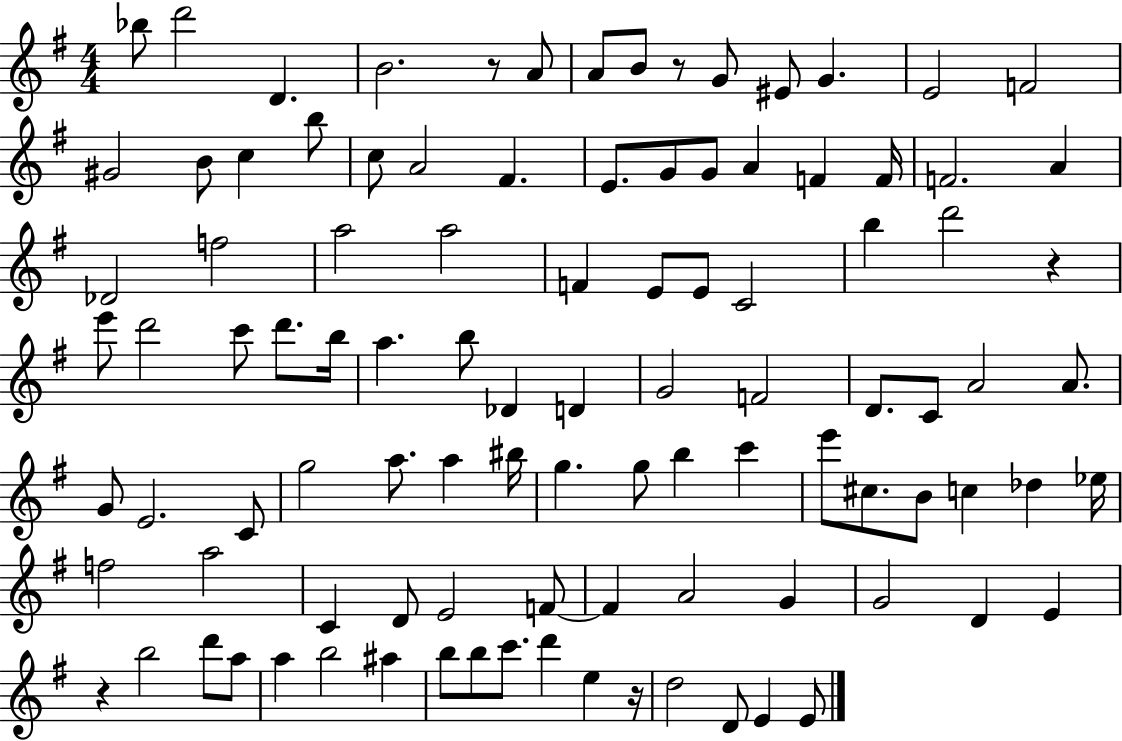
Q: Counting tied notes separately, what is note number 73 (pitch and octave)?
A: D4